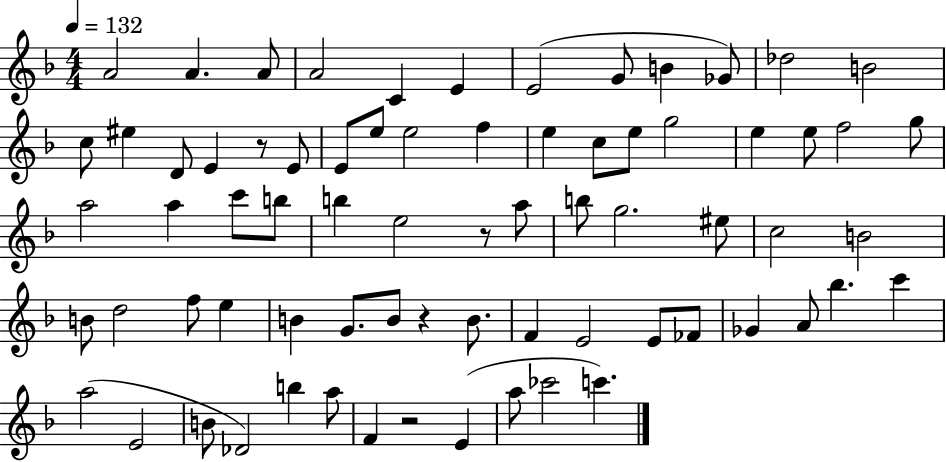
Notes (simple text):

A4/h A4/q. A4/e A4/h C4/q E4/q E4/h G4/e B4/q Gb4/e Db5/h B4/h C5/e E#5/q D4/e E4/q R/e E4/e E4/e E5/e E5/h F5/q E5/q C5/e E5/e G5/h E5/q E5/e F5/h G5/e A5/h A5/q C6/e B5/e B5/q E5/h R/e A5/e B5/e G5/h. E#5/e C5/h B4/h B4/e D5/h F5/e E5/q B4/q G4/e. B4/e R/q B4/e. F4/q E4/h E4/e Fb4/e Gb4/q A4/e Bb5/q. C6/q A5/h E4/h B4/e Db4/h B5/q A5/e F4/q R/h E4/q A5/e Cb6/h C6/q.